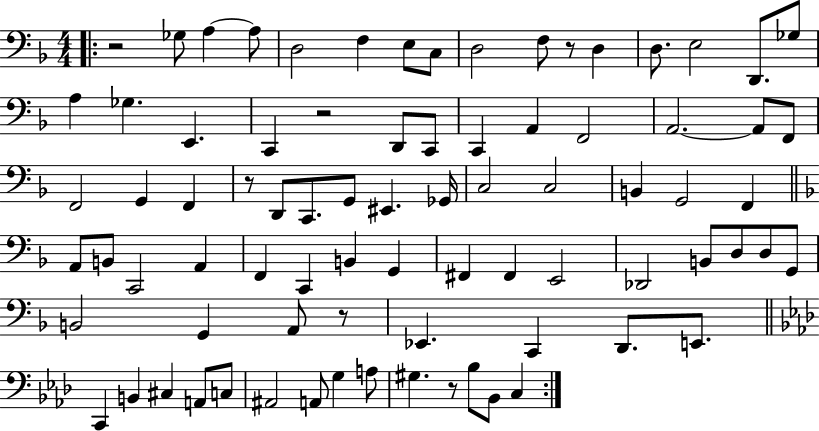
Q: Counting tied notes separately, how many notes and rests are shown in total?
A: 81